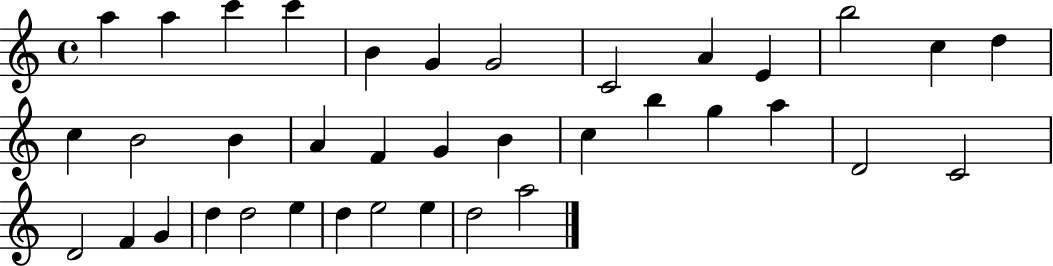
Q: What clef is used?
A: treble